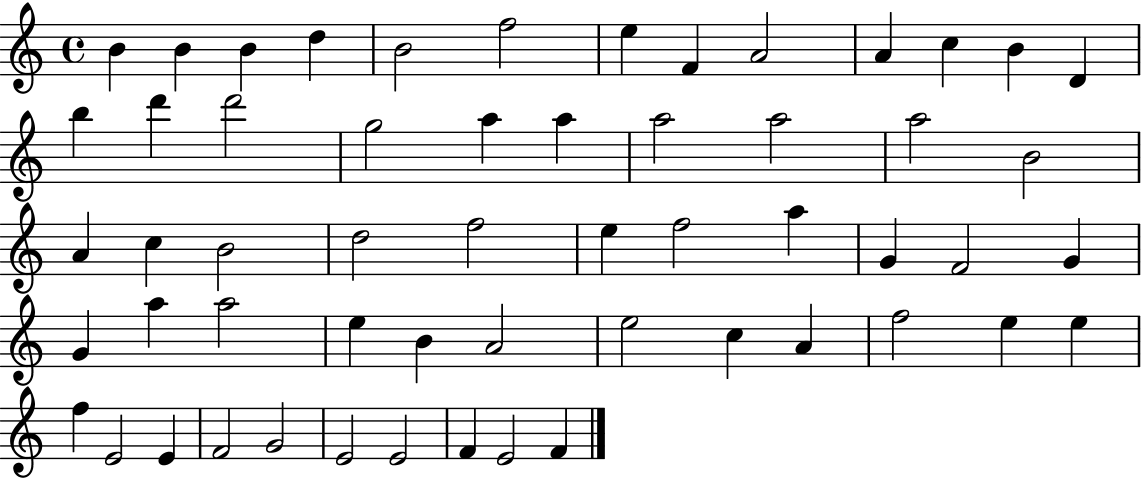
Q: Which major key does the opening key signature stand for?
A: C major